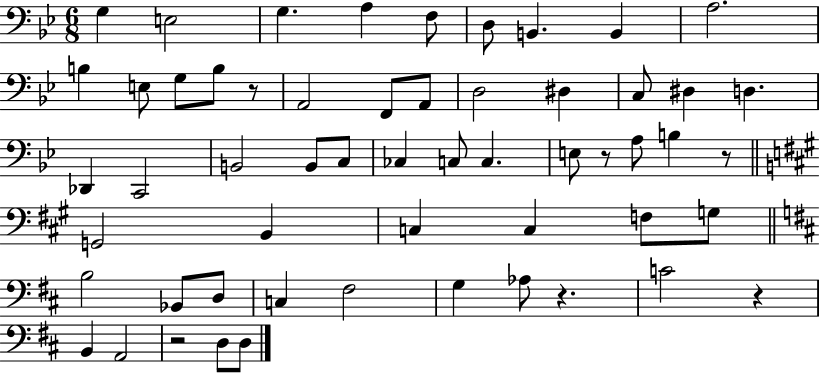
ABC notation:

X:1
T:
M:6/8
L:1/8
K:Bb clef=bass
G,2 =E,4 | G,3 A,2 F, | D, =B,,3 =B,,2 | A,6 |
=B,2 =E, G, =B, z | A,,4 F,, A,, | D,4 ^D,2 | C, ^D,2 =D,3 |
_D,,2 C,,4 | =B,,4 =B,, C, | _C,2 =C, =C,3 | =E, z A, =B,2 z ||
K:A clef=bass
=G,,4 B,,2 | =C,2 =C,2 =F, =G, ||
K:D clef=bass
B,4 _B,, D, | =C,2 F,4 | G,2 _A, z3 | =C4 z2 |
B,,2 A,,4 | z4 D, D, |]